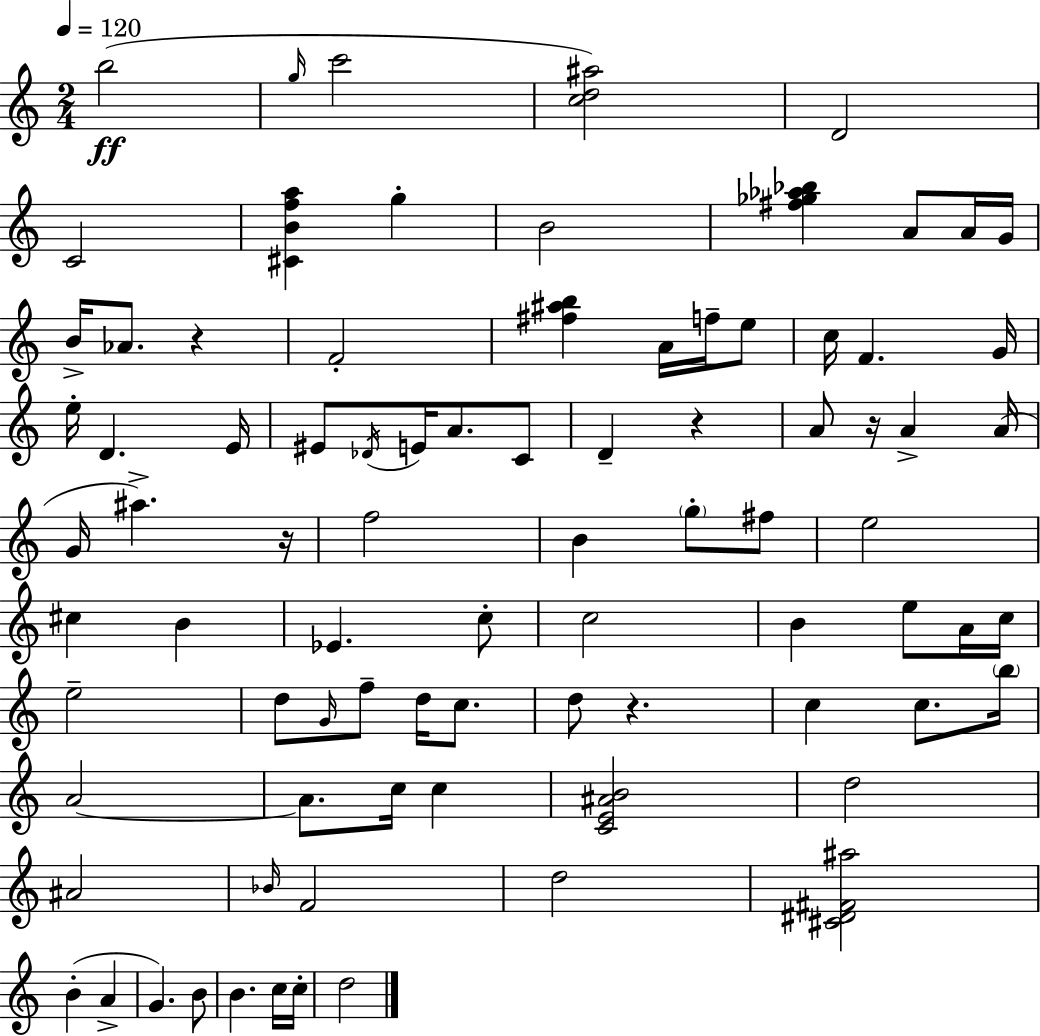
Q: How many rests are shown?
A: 5